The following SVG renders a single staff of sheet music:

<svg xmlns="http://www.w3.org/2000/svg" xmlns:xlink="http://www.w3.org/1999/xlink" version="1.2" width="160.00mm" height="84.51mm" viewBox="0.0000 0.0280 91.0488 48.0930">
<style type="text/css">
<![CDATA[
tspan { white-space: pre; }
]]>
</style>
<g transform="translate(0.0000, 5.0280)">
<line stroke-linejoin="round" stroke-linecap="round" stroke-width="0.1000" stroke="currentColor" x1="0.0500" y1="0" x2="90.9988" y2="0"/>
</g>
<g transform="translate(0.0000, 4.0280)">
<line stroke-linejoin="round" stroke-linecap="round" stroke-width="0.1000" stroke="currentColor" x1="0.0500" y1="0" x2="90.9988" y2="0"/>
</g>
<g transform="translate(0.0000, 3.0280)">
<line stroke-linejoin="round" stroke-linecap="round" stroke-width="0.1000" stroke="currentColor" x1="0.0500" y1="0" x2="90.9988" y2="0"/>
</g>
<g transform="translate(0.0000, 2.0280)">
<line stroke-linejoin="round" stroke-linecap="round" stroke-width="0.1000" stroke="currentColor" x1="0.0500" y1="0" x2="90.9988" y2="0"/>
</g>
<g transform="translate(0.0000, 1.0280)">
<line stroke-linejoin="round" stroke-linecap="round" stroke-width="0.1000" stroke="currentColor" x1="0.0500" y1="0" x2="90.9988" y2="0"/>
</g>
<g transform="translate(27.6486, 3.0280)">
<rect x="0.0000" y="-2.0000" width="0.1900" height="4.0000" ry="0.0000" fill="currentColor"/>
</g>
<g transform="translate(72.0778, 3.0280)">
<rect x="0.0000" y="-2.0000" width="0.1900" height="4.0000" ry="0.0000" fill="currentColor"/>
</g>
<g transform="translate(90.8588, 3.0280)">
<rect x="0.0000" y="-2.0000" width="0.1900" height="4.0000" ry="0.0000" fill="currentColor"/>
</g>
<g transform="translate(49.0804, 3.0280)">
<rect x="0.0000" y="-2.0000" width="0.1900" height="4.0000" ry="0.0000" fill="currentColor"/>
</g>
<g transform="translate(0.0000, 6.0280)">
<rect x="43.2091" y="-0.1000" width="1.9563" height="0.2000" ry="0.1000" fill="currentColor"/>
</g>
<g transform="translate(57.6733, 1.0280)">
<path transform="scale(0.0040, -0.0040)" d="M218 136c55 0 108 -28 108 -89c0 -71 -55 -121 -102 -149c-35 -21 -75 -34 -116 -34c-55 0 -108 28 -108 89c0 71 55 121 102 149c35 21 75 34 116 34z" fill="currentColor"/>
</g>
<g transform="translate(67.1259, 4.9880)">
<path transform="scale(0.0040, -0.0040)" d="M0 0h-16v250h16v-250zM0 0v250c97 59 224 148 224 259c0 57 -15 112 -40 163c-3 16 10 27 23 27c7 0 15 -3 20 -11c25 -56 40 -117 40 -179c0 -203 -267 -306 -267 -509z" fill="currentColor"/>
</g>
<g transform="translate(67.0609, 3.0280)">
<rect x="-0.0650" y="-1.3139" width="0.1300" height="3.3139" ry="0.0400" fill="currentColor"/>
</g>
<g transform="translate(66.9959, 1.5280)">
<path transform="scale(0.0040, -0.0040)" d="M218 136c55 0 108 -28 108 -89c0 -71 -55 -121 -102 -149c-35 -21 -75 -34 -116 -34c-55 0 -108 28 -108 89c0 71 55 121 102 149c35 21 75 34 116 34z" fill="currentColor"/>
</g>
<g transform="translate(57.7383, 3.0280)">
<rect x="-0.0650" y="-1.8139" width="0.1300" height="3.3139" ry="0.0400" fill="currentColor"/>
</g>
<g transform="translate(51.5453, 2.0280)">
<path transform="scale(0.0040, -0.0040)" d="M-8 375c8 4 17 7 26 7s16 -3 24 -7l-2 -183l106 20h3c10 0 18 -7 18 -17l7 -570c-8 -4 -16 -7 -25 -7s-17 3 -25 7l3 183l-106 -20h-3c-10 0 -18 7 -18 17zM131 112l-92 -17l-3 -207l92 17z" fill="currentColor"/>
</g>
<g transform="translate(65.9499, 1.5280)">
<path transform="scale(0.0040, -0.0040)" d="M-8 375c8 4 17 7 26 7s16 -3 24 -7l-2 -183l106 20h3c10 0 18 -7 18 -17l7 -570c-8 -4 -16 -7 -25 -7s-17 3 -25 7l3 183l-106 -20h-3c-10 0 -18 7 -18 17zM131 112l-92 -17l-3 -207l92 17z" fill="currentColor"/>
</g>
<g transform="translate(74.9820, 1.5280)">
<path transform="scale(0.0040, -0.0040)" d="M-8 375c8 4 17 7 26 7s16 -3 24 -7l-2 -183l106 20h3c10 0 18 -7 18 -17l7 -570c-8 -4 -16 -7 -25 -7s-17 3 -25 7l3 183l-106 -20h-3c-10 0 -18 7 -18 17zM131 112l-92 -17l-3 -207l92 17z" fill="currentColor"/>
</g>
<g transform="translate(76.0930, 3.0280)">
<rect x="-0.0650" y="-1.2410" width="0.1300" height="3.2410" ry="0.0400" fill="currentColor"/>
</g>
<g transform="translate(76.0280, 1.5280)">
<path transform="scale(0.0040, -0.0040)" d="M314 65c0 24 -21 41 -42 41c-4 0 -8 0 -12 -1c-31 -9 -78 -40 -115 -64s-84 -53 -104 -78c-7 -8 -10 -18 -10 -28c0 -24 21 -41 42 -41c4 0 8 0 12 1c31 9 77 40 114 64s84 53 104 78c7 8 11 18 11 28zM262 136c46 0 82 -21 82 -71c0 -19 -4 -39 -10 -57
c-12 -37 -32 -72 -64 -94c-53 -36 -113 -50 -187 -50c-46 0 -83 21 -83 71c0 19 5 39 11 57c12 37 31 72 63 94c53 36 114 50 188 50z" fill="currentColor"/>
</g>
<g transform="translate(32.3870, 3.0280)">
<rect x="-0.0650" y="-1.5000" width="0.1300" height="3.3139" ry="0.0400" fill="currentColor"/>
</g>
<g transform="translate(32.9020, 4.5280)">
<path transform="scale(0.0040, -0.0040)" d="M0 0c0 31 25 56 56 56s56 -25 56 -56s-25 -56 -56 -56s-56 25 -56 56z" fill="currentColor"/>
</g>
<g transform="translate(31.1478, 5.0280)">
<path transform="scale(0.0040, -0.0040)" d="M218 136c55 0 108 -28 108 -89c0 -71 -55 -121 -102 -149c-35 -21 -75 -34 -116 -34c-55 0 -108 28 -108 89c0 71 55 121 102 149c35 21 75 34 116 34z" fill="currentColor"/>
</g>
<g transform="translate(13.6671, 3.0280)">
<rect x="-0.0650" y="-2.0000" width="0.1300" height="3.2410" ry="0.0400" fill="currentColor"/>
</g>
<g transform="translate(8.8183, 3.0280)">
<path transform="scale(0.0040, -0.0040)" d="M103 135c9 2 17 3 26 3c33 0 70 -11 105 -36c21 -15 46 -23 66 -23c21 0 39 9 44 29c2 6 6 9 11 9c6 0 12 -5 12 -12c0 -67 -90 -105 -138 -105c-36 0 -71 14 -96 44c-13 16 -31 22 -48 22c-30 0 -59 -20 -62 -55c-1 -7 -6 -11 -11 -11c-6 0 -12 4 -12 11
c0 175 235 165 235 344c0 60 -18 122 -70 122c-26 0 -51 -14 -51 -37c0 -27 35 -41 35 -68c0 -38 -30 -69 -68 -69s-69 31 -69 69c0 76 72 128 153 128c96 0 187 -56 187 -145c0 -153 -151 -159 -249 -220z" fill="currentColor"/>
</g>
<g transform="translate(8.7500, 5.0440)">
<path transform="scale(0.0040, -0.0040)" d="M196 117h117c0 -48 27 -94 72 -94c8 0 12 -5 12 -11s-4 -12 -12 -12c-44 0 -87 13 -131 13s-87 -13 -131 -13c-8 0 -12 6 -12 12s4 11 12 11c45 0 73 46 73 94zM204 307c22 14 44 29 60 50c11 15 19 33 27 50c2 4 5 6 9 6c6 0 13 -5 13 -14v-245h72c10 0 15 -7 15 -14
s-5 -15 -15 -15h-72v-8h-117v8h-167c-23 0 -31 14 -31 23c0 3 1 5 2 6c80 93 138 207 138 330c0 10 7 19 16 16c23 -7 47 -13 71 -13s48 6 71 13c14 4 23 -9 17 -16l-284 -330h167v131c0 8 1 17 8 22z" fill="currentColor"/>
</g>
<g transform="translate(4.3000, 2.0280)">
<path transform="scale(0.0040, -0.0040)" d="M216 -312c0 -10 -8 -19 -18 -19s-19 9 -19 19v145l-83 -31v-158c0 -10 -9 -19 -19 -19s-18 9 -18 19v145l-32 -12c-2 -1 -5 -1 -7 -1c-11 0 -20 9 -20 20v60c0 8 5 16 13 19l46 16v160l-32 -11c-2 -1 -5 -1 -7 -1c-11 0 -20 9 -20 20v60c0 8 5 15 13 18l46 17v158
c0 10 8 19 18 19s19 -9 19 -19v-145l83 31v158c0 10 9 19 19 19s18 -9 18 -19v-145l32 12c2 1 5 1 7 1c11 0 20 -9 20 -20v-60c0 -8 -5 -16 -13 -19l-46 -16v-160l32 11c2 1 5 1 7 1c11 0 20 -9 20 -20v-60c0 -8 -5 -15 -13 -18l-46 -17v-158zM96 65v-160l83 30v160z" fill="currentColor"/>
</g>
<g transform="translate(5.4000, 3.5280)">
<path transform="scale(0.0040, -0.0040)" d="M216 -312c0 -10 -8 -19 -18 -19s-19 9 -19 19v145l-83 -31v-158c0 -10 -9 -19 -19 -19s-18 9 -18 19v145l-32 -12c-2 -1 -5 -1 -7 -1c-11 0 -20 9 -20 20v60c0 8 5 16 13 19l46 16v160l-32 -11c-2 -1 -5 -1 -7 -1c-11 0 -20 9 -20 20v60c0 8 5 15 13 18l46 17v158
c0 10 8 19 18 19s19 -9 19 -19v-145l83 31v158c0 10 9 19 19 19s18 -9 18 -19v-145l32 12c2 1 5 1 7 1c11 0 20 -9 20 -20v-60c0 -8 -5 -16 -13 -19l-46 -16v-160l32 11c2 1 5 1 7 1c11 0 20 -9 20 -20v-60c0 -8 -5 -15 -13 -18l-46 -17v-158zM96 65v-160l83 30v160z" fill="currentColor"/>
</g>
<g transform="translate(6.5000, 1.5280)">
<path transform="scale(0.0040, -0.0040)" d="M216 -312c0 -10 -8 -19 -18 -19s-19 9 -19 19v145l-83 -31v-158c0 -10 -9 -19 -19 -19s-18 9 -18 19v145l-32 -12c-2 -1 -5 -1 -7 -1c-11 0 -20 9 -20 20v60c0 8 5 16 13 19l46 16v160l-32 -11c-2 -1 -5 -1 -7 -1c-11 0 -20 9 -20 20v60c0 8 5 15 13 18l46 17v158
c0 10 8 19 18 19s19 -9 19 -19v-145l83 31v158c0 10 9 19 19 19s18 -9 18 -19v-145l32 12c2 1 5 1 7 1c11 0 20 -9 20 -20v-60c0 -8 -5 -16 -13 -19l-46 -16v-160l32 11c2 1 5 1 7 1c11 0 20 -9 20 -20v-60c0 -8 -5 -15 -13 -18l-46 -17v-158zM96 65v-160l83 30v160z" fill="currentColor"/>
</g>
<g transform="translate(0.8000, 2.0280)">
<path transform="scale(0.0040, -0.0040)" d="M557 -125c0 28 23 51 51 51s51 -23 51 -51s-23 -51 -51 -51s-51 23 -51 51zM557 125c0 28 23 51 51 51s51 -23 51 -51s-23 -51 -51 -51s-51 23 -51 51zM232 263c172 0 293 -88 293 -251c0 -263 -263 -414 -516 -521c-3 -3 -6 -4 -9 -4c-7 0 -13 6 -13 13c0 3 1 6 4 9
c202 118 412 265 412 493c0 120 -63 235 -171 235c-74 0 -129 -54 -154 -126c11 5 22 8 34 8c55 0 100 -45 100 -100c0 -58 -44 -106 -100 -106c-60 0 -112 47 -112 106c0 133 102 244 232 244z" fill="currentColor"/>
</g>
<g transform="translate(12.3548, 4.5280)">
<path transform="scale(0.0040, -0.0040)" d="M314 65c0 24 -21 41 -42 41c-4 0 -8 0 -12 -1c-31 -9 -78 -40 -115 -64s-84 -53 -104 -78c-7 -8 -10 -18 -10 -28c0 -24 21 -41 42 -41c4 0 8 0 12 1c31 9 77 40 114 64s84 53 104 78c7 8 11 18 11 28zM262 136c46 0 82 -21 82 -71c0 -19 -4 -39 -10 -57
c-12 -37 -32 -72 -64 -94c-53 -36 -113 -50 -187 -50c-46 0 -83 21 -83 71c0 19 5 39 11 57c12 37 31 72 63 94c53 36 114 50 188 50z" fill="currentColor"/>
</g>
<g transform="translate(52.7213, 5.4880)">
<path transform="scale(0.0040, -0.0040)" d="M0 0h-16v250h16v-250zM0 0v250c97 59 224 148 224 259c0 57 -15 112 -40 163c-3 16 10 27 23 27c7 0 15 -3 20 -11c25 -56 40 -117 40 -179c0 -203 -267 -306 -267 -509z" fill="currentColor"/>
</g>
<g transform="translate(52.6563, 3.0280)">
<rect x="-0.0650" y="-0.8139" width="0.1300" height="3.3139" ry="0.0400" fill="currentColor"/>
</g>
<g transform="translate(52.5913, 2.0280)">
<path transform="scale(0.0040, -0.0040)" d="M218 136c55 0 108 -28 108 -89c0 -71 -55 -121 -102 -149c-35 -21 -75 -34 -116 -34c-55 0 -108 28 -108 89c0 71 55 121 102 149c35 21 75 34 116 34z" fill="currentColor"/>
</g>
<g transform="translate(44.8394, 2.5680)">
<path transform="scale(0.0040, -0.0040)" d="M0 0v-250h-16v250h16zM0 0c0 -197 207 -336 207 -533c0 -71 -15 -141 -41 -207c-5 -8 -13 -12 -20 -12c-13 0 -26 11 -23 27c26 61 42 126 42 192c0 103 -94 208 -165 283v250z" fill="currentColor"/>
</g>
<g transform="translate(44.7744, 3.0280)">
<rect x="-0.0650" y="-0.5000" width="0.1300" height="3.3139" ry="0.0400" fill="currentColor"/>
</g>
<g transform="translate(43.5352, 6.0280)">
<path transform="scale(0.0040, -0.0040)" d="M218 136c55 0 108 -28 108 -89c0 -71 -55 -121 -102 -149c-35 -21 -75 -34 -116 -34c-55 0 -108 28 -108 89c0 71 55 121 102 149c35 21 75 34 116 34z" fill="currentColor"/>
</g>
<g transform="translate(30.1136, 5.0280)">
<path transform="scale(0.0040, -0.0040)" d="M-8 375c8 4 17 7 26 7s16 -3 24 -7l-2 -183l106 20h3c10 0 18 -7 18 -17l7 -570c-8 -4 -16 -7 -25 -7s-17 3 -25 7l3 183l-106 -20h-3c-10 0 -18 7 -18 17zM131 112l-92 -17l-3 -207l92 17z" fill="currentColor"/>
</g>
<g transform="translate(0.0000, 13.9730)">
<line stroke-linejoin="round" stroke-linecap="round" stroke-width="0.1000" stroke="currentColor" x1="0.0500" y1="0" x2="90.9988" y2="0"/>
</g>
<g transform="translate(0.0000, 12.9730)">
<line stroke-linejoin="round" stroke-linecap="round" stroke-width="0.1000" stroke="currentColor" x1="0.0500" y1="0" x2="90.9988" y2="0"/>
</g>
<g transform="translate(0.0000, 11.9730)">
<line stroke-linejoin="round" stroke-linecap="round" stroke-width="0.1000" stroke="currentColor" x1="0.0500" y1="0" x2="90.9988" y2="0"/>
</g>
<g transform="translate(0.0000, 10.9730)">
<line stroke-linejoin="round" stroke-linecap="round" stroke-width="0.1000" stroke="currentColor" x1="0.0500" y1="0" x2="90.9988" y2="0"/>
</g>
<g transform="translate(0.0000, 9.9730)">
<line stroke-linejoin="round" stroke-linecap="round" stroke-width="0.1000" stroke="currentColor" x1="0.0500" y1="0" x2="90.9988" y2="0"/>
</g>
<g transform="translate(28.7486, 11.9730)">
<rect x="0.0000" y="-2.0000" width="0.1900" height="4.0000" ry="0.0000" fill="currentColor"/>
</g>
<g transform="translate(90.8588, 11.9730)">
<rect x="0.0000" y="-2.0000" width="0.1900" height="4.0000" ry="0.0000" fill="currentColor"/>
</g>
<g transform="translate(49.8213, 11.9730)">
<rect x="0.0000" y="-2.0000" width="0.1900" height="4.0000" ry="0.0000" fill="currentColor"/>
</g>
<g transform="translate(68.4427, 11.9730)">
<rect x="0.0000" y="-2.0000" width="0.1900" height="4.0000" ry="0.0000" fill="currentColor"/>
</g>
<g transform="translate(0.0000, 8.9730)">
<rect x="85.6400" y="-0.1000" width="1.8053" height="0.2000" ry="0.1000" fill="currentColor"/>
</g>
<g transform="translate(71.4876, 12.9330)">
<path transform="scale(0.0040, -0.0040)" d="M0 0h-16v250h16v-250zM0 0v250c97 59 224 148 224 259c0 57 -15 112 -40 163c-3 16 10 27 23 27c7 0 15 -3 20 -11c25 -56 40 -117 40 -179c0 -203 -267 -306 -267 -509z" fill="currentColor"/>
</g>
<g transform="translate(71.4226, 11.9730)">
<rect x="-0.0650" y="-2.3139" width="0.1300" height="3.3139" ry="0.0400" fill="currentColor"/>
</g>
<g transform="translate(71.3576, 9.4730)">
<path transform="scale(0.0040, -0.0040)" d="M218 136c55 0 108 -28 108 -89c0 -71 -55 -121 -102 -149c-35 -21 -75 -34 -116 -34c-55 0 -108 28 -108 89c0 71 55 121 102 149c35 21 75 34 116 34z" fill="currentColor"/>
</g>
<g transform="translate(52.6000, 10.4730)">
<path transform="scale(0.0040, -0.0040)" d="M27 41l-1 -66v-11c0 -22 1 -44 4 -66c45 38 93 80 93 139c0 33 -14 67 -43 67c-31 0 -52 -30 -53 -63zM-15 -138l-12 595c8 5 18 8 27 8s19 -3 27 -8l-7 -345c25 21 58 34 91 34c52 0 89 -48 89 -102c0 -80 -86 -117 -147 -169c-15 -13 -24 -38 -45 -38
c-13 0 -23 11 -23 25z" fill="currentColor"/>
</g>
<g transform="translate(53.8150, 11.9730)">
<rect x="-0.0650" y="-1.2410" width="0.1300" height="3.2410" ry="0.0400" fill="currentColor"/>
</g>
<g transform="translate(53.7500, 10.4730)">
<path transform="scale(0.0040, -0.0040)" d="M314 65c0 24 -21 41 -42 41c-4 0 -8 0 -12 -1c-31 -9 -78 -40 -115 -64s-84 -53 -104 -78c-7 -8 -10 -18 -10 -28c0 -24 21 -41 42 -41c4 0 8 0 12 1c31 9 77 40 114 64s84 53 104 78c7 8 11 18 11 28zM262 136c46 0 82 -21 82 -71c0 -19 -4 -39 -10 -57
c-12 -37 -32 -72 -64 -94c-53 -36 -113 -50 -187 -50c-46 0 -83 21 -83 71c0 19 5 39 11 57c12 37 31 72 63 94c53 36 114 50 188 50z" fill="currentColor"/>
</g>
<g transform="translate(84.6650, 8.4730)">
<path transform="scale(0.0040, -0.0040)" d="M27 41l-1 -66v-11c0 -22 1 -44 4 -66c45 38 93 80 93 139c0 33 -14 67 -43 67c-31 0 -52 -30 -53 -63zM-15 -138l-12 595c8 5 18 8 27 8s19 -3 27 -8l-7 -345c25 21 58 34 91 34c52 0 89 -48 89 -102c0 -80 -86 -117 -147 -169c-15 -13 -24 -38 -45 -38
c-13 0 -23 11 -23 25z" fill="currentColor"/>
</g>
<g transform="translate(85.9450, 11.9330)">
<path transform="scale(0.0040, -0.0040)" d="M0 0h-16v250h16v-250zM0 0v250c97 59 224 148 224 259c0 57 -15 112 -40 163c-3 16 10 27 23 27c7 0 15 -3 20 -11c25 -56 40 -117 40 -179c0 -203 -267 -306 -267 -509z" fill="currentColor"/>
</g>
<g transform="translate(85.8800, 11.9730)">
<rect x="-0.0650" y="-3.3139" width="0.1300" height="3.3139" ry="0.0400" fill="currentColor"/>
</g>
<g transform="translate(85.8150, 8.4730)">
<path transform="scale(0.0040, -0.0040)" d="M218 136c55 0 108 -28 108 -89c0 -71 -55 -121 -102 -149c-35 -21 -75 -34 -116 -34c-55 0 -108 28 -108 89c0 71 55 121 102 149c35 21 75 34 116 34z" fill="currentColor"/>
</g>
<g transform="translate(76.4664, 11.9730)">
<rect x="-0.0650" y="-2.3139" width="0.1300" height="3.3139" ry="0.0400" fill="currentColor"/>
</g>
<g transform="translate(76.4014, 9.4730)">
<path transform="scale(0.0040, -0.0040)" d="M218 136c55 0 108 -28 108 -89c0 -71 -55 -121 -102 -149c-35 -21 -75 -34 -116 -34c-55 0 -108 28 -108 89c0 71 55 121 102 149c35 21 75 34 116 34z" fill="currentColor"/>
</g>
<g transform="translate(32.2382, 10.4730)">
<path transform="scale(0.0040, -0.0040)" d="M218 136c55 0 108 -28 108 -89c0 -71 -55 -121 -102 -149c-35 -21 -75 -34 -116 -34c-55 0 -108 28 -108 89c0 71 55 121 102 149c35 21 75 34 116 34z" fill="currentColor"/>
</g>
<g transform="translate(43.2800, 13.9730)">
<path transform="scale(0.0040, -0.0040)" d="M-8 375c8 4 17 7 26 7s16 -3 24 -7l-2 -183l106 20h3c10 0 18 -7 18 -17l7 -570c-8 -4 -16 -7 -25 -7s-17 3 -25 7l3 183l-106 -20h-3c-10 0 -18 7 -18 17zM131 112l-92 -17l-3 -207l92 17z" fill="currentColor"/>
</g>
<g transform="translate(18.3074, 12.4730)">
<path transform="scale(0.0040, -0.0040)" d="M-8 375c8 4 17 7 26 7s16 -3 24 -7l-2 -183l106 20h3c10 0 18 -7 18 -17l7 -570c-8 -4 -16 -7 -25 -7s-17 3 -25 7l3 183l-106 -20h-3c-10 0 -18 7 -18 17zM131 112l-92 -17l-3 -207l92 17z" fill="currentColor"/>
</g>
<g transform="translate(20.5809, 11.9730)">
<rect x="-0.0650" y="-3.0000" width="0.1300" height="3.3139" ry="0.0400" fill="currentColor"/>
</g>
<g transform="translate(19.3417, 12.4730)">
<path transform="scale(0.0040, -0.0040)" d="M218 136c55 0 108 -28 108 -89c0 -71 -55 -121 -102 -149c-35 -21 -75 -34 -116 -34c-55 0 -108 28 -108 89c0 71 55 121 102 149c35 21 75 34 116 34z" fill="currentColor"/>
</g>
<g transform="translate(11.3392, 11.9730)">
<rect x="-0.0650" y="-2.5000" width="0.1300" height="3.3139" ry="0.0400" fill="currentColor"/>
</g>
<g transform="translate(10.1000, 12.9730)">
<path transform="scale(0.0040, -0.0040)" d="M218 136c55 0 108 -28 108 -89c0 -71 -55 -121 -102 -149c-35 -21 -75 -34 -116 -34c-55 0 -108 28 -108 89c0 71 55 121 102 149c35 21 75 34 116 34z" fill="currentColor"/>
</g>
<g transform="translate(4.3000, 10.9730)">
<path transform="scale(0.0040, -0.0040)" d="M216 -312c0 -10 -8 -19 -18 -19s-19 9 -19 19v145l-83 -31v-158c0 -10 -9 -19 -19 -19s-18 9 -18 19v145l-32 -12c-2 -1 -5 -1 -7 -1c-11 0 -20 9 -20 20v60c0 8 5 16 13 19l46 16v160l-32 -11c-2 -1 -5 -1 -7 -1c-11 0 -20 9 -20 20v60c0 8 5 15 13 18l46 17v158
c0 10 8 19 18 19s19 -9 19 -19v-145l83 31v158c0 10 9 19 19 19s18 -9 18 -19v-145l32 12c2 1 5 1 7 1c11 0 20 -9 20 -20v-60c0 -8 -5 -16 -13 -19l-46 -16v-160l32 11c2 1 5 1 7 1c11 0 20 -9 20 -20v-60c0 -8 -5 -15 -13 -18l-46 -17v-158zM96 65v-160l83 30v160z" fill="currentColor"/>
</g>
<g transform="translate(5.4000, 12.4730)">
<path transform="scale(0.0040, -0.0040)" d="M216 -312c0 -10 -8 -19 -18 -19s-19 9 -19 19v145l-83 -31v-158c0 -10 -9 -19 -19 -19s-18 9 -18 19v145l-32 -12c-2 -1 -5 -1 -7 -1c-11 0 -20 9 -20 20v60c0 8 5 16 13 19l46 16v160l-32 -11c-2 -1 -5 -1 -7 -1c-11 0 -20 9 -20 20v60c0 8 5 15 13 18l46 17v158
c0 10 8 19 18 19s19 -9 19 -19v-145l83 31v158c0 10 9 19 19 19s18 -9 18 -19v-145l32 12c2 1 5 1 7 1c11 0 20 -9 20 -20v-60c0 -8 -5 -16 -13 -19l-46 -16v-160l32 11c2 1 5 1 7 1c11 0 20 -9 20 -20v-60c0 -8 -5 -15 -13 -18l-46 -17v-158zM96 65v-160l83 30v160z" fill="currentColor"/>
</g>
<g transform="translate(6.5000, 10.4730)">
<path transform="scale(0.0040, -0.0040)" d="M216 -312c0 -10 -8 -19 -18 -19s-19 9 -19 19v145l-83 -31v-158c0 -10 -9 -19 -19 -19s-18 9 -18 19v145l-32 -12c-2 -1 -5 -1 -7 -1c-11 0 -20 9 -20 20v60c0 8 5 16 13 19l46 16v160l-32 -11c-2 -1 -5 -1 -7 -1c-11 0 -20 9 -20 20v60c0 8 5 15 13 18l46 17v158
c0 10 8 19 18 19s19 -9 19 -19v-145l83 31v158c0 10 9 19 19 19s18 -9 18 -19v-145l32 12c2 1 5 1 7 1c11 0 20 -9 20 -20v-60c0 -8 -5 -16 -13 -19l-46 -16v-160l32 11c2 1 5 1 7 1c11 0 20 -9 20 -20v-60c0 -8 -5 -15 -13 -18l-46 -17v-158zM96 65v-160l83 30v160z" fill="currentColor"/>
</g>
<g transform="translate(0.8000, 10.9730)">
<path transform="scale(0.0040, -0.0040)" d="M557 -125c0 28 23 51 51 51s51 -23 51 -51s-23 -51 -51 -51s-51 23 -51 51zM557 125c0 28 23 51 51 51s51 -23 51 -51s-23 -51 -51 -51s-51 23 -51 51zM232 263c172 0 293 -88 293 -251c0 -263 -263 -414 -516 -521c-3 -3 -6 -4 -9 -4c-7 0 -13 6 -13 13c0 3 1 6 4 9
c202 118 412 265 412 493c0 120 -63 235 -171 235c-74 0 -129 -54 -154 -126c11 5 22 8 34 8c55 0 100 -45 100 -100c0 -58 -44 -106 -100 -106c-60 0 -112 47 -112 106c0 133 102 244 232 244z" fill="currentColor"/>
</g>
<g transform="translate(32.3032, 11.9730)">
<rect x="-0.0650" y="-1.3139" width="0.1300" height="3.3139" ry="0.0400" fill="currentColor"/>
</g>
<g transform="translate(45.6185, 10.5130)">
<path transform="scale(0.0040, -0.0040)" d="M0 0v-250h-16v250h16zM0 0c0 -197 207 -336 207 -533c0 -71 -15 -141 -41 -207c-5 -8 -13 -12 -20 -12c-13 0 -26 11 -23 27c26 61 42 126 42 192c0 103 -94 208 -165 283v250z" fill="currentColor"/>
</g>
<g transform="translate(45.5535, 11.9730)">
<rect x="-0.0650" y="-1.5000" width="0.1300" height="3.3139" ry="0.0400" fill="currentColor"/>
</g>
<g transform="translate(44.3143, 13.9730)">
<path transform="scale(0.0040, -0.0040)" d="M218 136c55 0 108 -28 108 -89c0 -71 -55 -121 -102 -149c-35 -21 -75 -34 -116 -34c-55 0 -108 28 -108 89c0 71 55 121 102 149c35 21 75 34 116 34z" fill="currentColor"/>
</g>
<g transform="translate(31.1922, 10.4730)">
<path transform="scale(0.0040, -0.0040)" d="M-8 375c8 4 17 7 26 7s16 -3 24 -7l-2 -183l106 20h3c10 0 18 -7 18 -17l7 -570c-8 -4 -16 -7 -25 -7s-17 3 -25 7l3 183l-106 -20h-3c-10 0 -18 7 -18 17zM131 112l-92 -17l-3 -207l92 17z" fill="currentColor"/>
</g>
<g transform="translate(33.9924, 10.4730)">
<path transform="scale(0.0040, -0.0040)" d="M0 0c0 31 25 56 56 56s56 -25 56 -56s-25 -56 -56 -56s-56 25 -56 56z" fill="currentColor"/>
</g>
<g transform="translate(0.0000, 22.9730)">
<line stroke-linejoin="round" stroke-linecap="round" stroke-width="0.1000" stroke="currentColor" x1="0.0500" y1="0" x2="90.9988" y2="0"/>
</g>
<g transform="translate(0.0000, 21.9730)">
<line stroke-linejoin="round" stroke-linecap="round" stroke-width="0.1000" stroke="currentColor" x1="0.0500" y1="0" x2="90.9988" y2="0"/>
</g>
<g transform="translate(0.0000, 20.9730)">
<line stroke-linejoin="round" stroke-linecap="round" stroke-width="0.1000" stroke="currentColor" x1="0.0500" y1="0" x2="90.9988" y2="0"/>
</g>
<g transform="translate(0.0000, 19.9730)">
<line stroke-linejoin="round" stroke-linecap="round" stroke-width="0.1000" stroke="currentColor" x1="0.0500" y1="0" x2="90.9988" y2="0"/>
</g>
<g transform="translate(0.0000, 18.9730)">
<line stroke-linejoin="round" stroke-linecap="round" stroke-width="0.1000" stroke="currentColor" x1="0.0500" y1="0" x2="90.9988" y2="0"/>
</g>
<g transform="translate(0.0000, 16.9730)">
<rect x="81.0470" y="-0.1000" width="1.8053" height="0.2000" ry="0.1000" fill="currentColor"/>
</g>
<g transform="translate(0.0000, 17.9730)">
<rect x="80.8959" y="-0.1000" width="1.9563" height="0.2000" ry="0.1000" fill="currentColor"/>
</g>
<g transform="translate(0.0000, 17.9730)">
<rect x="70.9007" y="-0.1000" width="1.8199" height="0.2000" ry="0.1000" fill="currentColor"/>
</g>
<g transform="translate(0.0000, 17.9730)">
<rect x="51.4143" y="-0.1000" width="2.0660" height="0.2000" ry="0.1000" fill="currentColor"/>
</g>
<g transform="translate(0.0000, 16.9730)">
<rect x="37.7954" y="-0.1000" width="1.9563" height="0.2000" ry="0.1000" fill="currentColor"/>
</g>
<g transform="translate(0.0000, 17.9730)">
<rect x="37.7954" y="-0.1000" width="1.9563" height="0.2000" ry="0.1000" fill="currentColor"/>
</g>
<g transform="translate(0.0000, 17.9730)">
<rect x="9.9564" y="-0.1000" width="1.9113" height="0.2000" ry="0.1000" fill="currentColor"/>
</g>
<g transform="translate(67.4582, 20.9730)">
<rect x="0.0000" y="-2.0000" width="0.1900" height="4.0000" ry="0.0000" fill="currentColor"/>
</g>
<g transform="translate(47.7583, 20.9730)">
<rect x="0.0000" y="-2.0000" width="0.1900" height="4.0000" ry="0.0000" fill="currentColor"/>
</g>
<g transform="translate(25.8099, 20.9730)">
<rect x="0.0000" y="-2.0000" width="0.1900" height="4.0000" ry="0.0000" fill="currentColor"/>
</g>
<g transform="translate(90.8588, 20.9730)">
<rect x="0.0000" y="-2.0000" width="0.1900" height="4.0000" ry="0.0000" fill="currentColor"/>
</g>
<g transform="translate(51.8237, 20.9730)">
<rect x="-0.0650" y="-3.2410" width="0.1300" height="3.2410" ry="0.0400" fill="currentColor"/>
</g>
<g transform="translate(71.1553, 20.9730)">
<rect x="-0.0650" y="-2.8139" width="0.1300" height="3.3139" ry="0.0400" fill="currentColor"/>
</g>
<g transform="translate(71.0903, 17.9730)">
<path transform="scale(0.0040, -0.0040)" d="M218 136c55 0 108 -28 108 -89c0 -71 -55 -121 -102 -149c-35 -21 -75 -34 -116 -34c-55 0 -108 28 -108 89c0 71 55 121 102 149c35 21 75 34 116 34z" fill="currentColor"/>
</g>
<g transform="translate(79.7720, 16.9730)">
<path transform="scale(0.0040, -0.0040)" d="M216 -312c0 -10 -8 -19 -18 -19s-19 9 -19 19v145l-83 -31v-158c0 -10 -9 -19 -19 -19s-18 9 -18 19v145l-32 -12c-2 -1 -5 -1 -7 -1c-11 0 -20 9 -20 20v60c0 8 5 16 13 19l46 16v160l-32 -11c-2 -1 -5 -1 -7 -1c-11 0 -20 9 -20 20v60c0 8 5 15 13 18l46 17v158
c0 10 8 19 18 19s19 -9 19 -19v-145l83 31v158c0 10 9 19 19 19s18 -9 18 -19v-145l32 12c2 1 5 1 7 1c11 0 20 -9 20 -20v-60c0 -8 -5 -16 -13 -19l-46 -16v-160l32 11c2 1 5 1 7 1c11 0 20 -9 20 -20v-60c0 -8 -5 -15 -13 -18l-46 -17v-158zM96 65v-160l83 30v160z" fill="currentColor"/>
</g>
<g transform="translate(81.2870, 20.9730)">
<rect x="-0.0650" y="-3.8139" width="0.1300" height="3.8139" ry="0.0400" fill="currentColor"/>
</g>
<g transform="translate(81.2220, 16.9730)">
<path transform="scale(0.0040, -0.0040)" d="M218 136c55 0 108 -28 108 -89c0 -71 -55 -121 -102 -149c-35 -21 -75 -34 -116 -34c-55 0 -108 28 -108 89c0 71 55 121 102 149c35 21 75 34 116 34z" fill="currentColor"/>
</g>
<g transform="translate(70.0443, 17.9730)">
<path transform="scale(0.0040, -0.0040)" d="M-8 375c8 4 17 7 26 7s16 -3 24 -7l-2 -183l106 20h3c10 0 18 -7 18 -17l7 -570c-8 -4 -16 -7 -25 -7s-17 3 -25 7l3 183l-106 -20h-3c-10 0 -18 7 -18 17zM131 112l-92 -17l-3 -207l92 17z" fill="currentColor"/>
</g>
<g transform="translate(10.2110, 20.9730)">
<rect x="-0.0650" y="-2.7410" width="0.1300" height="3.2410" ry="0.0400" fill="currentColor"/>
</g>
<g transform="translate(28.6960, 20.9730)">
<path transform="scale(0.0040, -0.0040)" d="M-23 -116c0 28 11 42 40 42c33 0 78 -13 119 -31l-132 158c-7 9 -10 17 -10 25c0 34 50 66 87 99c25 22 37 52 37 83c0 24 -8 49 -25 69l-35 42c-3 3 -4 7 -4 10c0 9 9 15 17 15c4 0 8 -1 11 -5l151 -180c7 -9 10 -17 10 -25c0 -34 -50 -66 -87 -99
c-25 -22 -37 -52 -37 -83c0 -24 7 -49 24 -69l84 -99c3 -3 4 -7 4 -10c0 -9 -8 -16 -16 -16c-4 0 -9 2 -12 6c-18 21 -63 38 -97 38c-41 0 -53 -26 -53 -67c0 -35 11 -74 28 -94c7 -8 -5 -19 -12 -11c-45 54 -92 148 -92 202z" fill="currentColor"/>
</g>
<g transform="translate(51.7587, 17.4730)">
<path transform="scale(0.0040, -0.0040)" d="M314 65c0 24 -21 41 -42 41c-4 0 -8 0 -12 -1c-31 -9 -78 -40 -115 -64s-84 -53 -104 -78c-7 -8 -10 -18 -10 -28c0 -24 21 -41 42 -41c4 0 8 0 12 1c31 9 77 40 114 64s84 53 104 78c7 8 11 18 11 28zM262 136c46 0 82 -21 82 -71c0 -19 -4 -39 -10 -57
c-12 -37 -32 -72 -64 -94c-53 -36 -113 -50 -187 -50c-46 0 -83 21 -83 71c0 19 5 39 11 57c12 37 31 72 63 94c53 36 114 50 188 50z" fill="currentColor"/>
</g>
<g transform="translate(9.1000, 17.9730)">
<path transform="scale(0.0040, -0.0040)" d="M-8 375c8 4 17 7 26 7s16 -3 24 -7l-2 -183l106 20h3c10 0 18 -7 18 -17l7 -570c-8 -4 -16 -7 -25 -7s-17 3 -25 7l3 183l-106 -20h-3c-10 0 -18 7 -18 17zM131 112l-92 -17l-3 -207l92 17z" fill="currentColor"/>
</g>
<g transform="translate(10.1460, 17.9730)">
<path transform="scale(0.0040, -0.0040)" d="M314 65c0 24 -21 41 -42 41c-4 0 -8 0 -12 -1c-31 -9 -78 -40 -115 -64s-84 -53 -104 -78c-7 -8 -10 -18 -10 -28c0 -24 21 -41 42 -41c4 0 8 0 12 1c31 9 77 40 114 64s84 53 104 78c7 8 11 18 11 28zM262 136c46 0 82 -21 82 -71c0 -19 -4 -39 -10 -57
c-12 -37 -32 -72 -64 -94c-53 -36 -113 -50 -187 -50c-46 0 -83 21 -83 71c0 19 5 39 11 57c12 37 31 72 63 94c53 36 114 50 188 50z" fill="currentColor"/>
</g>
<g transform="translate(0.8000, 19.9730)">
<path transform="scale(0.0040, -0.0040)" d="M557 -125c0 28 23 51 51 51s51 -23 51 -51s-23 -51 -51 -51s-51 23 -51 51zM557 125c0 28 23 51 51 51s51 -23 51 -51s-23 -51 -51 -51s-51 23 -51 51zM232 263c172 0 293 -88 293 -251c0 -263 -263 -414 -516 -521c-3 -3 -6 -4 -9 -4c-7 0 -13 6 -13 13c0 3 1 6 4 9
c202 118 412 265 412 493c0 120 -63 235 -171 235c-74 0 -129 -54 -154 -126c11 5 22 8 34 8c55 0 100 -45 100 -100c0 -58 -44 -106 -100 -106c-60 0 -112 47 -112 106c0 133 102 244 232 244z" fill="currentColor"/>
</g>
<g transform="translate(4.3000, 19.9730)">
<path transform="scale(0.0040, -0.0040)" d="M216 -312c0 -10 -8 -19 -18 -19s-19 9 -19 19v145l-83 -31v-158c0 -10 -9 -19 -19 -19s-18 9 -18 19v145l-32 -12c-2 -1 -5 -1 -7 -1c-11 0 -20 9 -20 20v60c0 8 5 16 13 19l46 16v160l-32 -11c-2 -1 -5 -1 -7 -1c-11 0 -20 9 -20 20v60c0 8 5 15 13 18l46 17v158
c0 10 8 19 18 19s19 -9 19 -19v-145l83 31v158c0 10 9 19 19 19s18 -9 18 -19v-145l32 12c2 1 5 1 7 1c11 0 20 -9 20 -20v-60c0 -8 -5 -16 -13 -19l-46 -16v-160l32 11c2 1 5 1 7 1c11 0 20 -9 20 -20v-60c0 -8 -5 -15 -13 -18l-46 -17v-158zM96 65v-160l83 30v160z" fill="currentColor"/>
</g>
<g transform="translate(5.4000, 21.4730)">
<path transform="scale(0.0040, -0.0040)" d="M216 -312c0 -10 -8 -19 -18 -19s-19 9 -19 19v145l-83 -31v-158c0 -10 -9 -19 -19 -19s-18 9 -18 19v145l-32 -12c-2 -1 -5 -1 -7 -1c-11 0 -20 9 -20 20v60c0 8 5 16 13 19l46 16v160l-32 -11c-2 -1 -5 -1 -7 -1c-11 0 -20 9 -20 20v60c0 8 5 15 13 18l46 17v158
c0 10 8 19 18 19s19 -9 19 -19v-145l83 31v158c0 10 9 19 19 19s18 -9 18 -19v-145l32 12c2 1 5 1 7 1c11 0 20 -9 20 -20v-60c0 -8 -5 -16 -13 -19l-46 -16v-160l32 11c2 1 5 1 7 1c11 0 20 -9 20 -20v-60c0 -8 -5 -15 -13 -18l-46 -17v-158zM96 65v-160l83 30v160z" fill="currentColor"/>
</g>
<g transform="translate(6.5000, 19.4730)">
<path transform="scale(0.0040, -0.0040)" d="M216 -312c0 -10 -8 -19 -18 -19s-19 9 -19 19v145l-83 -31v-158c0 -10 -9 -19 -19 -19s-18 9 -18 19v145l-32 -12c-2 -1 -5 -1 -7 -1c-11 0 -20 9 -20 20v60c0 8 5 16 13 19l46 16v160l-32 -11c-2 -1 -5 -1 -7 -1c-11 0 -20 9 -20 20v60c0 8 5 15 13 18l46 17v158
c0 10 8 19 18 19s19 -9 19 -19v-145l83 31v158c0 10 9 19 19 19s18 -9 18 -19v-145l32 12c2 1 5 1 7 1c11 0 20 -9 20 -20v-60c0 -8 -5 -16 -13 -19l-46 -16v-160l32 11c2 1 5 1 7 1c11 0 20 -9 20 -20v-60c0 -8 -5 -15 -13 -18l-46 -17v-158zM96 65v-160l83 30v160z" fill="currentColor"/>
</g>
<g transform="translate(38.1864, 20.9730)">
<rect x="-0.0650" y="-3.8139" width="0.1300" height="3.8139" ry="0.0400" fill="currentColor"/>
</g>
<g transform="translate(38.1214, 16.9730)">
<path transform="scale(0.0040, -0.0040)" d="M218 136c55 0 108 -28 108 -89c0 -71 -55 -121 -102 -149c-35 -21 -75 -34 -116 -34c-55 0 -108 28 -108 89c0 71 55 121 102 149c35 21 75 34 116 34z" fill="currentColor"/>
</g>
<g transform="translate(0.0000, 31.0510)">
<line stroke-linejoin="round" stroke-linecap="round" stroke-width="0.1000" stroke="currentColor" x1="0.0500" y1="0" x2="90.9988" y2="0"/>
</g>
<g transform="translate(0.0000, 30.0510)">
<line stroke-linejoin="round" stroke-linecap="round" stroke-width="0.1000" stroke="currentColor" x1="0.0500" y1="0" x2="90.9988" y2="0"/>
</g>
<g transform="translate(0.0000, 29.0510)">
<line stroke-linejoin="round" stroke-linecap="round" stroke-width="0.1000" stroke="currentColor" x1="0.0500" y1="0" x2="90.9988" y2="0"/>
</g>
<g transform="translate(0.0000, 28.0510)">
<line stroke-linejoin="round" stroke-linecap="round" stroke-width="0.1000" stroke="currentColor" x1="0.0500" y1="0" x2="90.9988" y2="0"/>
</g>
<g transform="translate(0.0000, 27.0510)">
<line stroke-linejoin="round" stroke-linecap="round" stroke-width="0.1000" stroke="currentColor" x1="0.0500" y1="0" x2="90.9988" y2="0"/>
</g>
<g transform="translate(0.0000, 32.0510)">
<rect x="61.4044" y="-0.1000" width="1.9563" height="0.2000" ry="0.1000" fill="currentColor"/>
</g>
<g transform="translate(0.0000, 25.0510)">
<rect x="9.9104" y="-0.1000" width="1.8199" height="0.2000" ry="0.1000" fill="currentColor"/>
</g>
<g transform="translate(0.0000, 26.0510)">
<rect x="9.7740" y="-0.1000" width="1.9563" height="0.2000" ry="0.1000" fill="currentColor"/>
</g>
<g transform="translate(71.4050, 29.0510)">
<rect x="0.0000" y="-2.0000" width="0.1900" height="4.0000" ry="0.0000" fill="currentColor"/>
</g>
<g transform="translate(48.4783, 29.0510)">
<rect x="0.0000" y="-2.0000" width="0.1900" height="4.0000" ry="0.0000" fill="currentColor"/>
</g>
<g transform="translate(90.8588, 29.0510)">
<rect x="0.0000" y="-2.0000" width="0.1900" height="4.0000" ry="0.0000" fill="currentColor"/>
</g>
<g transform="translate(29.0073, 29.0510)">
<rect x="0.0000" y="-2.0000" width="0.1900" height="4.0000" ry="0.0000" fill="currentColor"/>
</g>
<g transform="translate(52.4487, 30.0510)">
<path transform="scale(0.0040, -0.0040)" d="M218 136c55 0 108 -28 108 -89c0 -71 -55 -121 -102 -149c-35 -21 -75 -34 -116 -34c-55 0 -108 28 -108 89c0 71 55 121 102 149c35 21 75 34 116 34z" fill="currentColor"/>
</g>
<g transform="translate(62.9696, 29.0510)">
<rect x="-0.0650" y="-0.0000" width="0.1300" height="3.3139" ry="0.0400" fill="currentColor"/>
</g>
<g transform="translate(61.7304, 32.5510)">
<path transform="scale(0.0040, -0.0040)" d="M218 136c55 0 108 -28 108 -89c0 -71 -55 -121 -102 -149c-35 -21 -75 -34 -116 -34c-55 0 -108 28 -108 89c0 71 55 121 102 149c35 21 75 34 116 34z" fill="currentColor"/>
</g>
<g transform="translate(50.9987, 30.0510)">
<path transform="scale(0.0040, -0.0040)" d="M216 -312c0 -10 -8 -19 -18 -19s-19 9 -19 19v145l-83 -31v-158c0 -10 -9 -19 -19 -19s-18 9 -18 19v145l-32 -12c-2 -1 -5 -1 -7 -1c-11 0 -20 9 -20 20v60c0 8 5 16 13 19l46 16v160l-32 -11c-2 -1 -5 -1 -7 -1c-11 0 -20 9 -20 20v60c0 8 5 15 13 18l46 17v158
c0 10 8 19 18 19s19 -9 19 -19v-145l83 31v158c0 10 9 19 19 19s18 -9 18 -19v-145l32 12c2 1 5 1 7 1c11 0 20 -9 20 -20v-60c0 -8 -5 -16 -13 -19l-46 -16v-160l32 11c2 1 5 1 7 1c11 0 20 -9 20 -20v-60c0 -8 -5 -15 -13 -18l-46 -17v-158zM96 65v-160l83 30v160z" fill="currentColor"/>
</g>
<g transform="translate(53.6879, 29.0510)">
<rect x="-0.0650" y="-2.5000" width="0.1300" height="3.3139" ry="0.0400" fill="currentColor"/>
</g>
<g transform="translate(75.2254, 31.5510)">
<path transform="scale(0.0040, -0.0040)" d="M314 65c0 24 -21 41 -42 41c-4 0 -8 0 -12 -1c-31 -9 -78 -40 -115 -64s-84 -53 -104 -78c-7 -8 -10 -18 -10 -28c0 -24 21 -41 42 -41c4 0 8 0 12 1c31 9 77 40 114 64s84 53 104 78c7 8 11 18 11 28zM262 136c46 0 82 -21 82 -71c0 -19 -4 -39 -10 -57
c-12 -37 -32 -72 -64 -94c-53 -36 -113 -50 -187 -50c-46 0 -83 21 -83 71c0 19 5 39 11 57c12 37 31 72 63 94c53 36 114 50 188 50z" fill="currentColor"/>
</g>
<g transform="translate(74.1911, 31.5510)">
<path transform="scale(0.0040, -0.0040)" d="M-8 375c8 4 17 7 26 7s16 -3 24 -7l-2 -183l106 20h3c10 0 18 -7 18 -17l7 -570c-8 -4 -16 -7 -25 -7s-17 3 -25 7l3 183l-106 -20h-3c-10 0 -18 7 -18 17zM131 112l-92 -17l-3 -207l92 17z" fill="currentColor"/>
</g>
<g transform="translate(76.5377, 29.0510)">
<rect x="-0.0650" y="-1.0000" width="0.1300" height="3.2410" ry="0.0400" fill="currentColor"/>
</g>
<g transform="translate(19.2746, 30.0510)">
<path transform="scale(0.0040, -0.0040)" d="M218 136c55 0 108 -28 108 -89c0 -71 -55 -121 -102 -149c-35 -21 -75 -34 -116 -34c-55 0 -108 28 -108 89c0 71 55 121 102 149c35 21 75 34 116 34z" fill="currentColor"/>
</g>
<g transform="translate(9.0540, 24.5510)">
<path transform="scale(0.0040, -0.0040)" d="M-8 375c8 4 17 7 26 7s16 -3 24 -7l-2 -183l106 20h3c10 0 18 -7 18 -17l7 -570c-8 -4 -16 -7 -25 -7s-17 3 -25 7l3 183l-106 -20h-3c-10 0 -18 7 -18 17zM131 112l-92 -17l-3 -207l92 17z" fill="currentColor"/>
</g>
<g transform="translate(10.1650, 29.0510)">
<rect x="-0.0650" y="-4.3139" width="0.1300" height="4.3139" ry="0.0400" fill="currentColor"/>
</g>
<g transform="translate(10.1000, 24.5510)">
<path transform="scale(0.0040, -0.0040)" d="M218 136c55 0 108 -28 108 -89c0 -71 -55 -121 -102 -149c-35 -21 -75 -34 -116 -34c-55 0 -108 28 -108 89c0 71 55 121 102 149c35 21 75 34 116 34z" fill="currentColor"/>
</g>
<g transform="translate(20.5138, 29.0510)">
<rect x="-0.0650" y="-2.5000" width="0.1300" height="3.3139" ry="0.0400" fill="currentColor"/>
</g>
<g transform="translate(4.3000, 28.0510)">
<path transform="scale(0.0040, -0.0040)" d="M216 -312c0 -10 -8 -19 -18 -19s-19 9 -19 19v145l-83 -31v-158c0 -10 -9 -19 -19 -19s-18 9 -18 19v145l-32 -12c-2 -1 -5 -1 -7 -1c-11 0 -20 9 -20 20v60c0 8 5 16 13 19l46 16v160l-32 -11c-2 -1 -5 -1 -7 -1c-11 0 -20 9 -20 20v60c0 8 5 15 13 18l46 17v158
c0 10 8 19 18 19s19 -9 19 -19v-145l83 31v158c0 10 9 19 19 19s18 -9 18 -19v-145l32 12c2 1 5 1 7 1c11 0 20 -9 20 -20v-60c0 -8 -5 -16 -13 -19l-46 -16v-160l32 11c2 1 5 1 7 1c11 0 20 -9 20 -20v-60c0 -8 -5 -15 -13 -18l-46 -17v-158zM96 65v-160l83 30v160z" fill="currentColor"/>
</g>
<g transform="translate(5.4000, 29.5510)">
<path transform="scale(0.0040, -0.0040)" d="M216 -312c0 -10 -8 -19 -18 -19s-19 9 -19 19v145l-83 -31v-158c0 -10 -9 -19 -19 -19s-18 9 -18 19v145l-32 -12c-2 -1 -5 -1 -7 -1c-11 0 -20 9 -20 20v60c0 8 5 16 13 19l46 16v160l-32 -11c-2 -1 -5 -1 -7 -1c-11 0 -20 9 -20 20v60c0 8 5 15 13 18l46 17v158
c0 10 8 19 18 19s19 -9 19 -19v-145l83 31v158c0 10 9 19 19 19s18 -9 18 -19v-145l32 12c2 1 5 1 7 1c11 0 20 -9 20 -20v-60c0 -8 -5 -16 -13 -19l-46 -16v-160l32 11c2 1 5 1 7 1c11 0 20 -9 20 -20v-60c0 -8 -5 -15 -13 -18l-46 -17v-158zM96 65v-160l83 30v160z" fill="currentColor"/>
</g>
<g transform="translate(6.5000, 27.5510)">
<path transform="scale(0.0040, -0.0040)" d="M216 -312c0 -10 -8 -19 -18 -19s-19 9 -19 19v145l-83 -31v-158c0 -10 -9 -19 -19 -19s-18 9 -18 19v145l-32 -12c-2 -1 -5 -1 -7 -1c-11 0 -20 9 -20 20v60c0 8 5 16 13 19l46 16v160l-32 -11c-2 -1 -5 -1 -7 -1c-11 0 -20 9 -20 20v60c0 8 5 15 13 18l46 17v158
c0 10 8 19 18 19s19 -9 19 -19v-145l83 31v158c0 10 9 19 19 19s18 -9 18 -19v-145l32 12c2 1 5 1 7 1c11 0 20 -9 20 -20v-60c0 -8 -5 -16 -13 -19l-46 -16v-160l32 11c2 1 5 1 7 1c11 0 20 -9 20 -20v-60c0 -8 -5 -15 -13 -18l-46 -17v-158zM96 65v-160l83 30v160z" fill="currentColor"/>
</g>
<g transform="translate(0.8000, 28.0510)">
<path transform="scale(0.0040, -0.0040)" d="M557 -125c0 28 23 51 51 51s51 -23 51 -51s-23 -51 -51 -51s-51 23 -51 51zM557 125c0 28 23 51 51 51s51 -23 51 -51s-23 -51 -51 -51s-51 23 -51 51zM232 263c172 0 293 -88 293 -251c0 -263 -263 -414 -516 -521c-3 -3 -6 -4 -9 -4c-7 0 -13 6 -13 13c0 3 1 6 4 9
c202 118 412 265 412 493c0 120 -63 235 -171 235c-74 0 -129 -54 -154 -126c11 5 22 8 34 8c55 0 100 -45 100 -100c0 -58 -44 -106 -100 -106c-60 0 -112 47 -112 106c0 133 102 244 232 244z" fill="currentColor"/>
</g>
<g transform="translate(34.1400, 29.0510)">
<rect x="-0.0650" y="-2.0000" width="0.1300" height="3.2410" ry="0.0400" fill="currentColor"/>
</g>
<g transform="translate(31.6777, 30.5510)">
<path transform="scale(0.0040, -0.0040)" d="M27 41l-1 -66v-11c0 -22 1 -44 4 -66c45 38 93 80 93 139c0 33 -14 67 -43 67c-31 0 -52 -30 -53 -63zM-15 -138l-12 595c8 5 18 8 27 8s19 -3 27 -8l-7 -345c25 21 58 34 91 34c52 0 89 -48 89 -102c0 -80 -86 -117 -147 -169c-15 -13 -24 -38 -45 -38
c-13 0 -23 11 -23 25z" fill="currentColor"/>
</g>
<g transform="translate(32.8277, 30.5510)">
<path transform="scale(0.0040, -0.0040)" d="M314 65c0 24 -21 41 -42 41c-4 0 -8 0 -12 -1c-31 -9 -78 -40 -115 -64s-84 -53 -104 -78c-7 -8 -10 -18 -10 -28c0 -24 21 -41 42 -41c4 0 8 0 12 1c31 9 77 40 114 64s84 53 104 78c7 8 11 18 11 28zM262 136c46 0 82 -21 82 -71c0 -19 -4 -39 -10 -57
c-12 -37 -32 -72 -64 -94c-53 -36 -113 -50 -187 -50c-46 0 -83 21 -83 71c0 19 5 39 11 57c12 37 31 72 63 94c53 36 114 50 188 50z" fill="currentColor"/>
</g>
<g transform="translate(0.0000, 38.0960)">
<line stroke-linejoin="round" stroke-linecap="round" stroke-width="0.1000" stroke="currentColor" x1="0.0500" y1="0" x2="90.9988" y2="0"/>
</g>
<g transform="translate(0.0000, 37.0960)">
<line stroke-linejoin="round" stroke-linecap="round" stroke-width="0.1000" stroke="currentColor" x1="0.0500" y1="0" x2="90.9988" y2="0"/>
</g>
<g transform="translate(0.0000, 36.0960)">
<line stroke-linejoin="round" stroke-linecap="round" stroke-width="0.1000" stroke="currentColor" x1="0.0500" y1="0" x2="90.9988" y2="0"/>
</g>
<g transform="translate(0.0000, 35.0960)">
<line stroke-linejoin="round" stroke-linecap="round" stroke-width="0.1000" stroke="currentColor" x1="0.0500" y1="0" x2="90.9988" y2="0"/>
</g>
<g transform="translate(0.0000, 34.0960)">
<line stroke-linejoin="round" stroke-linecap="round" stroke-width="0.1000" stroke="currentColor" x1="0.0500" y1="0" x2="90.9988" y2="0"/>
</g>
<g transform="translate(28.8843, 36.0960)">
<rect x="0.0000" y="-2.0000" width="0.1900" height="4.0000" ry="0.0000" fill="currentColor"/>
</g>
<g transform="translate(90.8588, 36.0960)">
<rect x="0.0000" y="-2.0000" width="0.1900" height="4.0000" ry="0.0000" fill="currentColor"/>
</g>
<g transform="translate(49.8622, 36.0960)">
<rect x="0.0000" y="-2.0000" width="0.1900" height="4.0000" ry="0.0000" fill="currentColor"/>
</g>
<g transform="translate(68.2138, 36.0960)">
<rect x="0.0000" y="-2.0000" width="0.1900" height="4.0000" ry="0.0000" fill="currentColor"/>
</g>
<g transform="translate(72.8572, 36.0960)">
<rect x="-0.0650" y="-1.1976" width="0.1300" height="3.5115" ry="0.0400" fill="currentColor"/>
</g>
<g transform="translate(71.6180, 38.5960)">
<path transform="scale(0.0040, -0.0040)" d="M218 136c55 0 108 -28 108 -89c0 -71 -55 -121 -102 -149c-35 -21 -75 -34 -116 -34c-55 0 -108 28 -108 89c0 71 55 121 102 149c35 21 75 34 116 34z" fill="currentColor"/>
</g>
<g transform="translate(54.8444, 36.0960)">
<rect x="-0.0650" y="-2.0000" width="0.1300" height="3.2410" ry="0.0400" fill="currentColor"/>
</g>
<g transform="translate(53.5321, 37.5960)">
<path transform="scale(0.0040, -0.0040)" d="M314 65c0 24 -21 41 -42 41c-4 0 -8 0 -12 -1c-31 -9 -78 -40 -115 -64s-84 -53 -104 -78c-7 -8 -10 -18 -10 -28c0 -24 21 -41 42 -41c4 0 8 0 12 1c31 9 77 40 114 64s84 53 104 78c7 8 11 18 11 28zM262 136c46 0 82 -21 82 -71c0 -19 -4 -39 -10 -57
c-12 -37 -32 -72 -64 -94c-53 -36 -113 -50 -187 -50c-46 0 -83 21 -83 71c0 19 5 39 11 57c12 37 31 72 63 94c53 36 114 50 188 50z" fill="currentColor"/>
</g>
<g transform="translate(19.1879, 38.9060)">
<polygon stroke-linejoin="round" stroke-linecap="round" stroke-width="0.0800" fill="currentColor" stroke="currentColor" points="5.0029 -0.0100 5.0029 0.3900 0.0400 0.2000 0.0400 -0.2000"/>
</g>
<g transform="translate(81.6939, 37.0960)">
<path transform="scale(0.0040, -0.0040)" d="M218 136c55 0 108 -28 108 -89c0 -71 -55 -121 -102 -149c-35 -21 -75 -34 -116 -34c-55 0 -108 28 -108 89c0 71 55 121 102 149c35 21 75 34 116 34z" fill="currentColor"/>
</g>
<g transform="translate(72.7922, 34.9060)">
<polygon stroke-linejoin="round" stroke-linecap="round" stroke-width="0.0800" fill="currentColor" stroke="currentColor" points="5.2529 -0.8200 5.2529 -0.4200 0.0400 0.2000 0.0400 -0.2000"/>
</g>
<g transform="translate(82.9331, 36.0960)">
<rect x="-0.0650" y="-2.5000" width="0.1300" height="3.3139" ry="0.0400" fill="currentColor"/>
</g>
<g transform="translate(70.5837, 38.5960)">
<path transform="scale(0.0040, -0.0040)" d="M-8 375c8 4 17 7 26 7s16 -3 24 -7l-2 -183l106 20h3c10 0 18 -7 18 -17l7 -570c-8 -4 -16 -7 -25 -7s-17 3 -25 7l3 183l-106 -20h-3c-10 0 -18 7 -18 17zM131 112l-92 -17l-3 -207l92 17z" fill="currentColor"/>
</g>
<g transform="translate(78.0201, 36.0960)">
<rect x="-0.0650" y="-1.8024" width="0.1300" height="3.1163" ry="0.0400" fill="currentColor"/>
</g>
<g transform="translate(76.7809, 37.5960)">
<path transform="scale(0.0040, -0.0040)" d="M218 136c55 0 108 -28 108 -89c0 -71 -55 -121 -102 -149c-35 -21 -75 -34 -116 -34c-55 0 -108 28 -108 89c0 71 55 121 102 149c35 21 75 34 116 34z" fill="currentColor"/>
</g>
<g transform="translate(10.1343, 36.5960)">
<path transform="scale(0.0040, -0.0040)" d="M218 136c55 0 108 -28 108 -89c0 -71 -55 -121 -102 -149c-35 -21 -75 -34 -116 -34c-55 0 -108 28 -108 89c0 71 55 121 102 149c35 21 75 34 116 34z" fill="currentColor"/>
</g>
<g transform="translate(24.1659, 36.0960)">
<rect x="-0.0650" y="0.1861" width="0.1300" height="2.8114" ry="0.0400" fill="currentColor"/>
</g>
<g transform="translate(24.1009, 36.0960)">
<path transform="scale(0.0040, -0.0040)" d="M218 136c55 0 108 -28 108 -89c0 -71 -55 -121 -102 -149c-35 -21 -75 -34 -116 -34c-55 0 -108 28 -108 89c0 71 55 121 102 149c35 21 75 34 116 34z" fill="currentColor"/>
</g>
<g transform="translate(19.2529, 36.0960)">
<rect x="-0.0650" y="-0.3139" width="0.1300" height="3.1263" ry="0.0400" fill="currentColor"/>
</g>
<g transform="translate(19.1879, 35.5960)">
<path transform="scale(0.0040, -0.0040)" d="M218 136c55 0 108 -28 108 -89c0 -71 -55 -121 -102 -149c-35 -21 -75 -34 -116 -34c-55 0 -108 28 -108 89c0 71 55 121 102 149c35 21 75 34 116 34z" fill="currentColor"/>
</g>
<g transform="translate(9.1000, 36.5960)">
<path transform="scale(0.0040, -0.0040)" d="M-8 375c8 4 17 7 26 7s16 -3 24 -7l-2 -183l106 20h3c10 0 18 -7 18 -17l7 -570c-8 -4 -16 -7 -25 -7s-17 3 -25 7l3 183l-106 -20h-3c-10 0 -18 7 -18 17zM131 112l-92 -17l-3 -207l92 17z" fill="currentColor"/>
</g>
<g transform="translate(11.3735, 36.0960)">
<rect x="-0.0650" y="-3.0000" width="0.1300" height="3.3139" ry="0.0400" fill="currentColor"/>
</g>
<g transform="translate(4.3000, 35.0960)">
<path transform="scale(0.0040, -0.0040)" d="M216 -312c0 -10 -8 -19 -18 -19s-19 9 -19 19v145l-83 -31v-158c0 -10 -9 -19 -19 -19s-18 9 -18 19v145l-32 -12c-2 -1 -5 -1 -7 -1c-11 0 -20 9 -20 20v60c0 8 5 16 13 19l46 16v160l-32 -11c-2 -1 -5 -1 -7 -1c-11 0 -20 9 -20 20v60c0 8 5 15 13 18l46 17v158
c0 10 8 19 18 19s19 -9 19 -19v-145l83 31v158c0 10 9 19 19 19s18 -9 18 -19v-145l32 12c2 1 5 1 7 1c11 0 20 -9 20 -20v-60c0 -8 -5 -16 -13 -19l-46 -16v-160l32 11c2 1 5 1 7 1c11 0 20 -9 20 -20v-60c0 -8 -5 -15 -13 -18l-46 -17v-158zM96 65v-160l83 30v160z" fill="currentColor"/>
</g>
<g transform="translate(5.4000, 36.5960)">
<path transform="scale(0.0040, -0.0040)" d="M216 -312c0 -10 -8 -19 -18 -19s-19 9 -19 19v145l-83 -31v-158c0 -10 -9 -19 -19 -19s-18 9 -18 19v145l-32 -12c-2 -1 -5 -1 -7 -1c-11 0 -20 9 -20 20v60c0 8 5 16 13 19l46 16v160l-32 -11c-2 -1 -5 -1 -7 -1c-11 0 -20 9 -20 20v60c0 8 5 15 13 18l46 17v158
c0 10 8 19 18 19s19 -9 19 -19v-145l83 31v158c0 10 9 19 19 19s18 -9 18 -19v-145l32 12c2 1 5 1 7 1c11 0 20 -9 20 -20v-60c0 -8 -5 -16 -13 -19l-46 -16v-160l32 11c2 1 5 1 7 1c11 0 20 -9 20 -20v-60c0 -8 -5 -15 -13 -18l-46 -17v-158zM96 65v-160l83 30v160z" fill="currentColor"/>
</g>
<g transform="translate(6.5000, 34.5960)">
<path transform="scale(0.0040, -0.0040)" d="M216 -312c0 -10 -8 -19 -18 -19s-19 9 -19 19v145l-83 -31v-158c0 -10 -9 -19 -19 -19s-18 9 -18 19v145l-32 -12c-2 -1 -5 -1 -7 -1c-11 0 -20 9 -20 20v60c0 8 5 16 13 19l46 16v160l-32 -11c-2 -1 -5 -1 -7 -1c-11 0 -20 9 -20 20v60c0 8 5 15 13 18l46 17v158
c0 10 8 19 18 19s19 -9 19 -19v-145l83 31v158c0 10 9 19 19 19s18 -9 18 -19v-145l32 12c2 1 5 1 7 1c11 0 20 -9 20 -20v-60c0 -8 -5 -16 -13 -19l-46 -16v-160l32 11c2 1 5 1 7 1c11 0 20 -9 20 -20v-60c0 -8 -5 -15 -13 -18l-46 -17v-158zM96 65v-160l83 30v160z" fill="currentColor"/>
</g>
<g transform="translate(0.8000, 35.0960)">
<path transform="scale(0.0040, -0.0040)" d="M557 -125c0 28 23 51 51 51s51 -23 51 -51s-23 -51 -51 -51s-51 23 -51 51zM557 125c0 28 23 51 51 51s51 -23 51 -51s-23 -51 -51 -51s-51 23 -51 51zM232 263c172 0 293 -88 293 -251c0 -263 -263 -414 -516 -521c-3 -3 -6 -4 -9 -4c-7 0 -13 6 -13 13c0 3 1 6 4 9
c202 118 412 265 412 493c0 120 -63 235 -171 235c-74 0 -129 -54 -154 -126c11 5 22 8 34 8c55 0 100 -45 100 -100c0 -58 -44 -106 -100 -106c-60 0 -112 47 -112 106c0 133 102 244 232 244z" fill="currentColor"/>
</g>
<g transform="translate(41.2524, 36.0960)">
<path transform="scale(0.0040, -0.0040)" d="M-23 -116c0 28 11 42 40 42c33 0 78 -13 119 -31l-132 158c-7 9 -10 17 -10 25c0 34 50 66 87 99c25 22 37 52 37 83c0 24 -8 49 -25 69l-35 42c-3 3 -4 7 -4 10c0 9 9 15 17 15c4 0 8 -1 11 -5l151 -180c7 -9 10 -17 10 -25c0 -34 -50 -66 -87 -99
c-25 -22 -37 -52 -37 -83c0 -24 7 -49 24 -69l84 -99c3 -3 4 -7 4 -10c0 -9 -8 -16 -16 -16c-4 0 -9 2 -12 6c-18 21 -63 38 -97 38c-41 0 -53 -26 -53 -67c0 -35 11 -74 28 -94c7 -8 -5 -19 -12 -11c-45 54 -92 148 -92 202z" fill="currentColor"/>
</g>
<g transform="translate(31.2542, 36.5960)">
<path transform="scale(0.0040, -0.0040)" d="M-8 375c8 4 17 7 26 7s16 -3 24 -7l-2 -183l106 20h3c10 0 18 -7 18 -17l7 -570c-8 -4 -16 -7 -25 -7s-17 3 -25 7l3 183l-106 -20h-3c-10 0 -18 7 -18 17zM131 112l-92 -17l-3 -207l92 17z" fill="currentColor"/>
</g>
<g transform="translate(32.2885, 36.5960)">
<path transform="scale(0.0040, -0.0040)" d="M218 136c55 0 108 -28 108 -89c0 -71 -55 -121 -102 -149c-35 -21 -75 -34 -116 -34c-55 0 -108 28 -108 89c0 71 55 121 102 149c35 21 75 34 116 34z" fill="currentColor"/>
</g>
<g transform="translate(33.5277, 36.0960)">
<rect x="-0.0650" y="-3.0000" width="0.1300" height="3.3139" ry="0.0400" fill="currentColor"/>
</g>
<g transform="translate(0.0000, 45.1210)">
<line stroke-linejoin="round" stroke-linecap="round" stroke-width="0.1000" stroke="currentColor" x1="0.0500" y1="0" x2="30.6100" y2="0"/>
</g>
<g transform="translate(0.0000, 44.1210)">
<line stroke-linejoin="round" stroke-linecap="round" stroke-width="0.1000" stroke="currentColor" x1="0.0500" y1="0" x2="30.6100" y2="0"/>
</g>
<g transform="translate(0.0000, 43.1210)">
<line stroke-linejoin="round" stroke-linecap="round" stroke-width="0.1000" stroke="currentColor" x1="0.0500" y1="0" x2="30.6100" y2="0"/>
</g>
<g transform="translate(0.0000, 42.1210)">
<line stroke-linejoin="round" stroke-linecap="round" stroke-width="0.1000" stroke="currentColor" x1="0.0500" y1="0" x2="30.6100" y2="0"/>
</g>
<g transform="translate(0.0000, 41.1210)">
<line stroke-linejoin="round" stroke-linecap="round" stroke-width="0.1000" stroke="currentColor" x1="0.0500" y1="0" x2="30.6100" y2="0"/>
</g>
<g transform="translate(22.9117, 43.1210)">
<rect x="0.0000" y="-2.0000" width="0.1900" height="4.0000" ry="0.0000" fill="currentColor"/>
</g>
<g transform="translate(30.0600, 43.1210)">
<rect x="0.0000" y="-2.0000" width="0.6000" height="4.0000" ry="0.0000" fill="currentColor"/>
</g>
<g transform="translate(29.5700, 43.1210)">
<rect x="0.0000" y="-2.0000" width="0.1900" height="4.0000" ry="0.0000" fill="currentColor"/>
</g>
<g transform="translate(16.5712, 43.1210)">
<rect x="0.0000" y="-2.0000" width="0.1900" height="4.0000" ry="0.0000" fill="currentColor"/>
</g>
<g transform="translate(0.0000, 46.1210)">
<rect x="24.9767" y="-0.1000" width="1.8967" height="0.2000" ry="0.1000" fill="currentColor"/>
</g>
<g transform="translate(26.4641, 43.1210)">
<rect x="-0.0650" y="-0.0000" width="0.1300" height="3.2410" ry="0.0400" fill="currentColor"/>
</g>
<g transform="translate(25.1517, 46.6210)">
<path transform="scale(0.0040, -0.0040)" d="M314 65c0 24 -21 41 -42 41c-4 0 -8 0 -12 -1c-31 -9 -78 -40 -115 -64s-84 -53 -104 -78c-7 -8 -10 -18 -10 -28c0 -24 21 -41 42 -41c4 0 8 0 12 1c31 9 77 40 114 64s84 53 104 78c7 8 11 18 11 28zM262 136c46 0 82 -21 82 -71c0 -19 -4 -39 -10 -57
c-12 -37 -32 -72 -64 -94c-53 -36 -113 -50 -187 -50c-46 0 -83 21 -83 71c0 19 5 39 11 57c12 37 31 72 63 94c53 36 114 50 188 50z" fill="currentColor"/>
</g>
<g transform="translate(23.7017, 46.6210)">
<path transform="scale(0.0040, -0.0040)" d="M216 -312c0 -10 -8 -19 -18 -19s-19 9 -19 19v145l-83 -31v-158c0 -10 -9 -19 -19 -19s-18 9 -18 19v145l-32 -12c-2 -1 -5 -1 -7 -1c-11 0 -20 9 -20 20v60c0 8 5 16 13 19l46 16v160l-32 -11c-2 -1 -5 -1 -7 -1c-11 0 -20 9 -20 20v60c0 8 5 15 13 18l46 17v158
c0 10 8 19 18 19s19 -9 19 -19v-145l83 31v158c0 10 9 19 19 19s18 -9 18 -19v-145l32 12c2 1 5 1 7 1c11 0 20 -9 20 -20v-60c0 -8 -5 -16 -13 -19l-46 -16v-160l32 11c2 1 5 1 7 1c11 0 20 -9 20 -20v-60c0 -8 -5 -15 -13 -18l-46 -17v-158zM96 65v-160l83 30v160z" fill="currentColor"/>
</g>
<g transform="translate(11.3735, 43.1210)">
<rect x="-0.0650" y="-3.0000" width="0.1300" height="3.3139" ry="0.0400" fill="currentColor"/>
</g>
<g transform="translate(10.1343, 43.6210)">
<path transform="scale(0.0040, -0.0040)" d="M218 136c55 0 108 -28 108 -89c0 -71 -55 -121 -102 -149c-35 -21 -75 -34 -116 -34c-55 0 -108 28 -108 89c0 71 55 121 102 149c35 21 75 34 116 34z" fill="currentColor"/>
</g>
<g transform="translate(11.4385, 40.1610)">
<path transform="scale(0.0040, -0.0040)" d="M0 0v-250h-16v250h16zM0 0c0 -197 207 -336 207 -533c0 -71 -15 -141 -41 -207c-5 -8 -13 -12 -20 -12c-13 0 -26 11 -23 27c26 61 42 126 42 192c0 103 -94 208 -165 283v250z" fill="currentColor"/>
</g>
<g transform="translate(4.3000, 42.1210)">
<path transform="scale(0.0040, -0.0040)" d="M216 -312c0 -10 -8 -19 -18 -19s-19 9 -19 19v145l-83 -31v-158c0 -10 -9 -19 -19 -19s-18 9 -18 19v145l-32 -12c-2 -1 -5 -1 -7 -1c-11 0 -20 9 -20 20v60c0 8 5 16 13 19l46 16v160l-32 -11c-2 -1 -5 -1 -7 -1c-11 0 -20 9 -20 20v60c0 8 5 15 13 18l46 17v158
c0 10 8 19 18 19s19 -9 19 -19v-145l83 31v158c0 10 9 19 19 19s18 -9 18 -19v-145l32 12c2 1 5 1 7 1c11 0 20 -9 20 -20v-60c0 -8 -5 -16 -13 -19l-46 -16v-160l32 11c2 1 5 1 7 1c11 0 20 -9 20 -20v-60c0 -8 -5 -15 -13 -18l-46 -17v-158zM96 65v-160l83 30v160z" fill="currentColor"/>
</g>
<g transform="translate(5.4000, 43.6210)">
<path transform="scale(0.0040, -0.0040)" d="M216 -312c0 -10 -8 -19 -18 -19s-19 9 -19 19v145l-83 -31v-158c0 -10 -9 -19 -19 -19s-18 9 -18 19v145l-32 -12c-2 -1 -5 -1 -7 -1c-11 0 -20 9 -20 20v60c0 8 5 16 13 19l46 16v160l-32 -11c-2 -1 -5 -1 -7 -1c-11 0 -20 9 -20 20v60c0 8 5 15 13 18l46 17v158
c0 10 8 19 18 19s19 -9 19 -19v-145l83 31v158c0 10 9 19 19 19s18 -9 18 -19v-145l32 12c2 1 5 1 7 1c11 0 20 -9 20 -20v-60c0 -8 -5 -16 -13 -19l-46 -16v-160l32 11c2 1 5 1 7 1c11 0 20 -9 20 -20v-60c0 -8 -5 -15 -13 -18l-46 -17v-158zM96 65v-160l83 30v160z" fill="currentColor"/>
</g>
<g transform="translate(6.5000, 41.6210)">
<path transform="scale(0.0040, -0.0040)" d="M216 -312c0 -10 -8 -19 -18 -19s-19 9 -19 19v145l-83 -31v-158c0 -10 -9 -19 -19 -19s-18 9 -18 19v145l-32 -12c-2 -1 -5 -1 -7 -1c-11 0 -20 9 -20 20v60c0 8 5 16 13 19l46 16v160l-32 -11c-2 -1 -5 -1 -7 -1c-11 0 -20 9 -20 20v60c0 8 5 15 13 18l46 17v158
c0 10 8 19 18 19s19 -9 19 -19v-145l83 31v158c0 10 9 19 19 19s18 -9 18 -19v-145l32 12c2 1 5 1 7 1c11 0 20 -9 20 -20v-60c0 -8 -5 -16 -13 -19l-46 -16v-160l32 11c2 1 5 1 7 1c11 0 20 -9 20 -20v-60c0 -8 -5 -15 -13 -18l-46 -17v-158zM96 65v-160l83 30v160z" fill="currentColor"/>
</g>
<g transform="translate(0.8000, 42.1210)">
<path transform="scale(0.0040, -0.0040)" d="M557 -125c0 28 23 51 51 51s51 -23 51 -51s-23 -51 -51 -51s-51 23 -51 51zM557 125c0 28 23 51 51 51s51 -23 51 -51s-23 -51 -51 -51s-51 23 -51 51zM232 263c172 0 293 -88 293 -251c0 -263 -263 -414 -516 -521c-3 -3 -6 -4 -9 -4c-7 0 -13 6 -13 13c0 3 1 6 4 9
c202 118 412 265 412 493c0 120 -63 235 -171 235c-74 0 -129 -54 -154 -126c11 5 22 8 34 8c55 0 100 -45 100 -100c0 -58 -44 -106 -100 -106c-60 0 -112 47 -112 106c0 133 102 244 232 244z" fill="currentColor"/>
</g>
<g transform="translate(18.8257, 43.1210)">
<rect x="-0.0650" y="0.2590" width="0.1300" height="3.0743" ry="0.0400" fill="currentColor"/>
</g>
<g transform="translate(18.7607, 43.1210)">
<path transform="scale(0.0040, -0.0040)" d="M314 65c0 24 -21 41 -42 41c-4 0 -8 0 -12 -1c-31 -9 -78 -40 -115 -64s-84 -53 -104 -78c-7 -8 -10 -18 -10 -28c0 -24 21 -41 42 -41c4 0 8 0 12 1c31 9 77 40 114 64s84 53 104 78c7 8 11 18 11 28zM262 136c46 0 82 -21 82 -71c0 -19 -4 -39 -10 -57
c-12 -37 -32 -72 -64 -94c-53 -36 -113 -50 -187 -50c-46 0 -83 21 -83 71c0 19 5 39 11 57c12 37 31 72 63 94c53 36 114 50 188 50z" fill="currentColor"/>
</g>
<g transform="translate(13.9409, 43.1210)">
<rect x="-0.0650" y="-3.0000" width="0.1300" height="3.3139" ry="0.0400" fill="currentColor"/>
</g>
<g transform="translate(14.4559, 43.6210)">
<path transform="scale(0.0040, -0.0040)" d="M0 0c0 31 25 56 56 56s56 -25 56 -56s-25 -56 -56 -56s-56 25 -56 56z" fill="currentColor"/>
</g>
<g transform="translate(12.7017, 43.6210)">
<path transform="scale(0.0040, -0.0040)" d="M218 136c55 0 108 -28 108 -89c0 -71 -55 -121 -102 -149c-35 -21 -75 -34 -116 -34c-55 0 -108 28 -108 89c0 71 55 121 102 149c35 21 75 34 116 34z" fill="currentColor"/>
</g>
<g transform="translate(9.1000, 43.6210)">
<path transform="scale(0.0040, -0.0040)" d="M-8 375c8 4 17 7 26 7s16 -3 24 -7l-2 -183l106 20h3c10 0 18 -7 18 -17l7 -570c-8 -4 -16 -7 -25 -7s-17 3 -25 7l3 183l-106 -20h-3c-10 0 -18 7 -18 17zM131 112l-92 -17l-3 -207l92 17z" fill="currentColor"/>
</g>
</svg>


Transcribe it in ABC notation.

X:1
T:
M:2/4
L:1/8
K:A clef=bass
A,,4 | =G,,3 E,, | =F, A,2 =G, | =G,4 |
B,,2 =C,2 | =G,3 =G,, | _G,4 | B, B,2 _D |
=C4 | z2 E2 | D4 | =C2 ^E2 |
=F2 B,,2 | _A,,4 | ^B,,2 D,,2 | =F,,4 |
=C,2 E, D, | =C,2 z2 | A,,4 | =F,, A,, B,,2 |
=C, =C,3 | D,4 | ^D,,4 |]